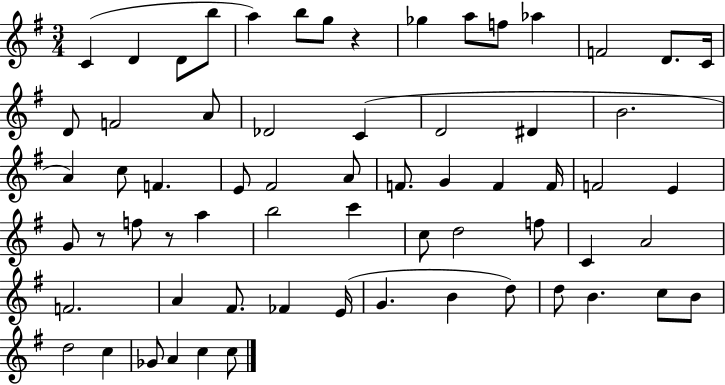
X:1
T:
M:3/4
L:1/8
K:G
(C2 D2 D b | a2) b g z2 | _g2 a =f _a2 | =F4 D3/2 C/2 |
D =F4 A | _D4 (C2 | D4 ^D2 | B6 |
A2) c =F3 | E F4 A | =F3/2 G2 =F2 =F/2 | =F4 E2 |
G z =f z a2 | b4 c'2 | c d4 =f | C2 A4 |
=F6 | A2 F3/2 _F2 (E/2 | G3 B2 d) | d B3 c B |
d4 c2 | _G A2 c2 c |]